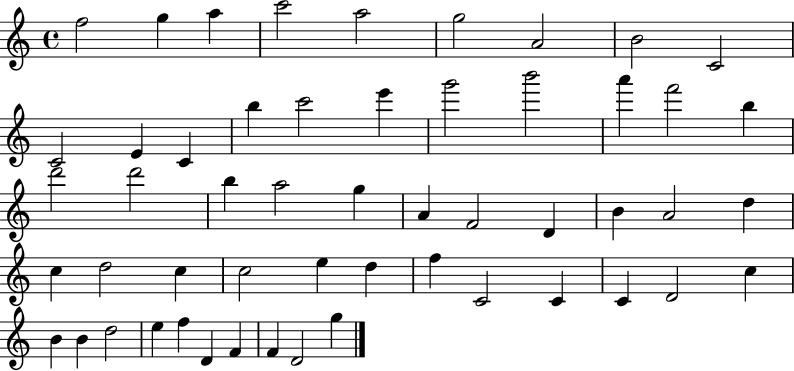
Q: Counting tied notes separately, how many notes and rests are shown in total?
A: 53